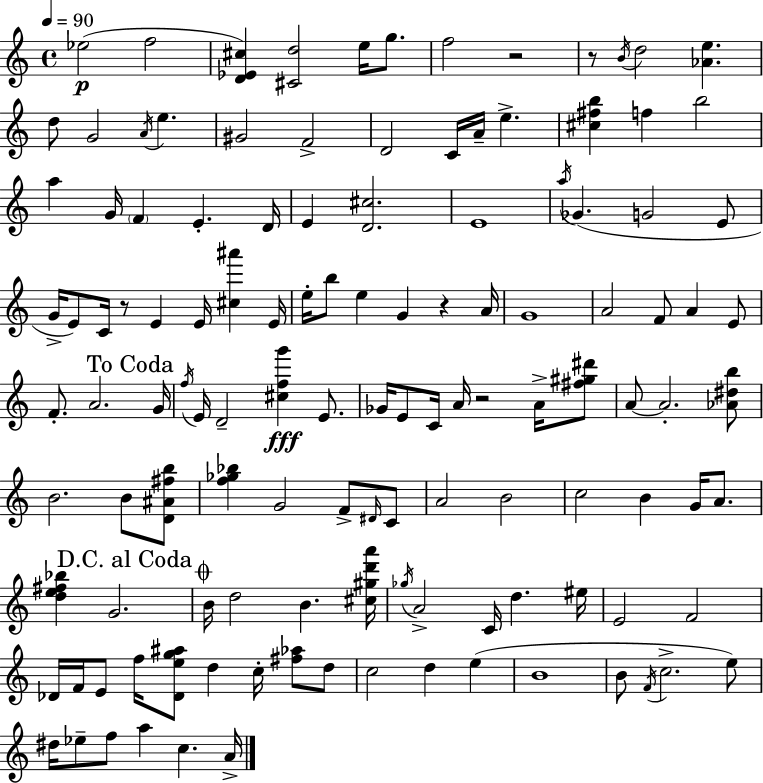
Eb5/h F5/h [D4,Eb4,C#5]/q [C#4,D5]/h E5/s G5/e. F5/h R/h R/e {B4/s} D5/h [Ab4,E5]/q. D5/e G4/h {A4/s} E5/q. G#4/h F4/h D4/h C4/s A4/s E5/q. [C#5,F#5,B5]/q F5/q B5/h A5/q G4/s F4/q E4/q. D4/s E4/q [D4,C#5]/h. E4/w {A5/s} Gb4/q. G4/h E4/e G4/s E4/e C4/s R/e E4/q E4/s [C#5,A#6]/q E4/s E5/s B5/e E5/q G4/q R/q A4/s G4/w A4/h F4/e A4/q E4/e F4/e. A4/h. G4/s {F5/s} E4/s D4/h [C#5,F5,G6]/q E4/e. Gb4/s E4/e C4/s A4/s R/h A4/s [F#5,G#5,D#6]/e A4/e A4/h. [Ab4,D#5,B5]/e B4/h. B4/e [D4,A#4,F#5,B5]/e [F5,Gb5,Bb5]/q G4/h F4/e {D#4/s} C4/e A4/h B4/h C5/h B4/q G4/s A4/e. [D5,E5,F#5,Bb5]/q G4/h. B4/s D5/h B4/q. [C#5,G#5,D6,A6]/s {Gb5/s} A4/h C4/s D5/q. E#5/s E4/h F4/h Db4/s F4/s E4/e F5/s [Db4,E5,G5,A#5]/e D5/q C5/s [F#5,Ab5]/e D5/e C5/h D5/q E5/q B4/w B4/e {F4/s} C5/h. E5/e D#5/s Eb5/e F5/e A5/q C5/q. A4/s